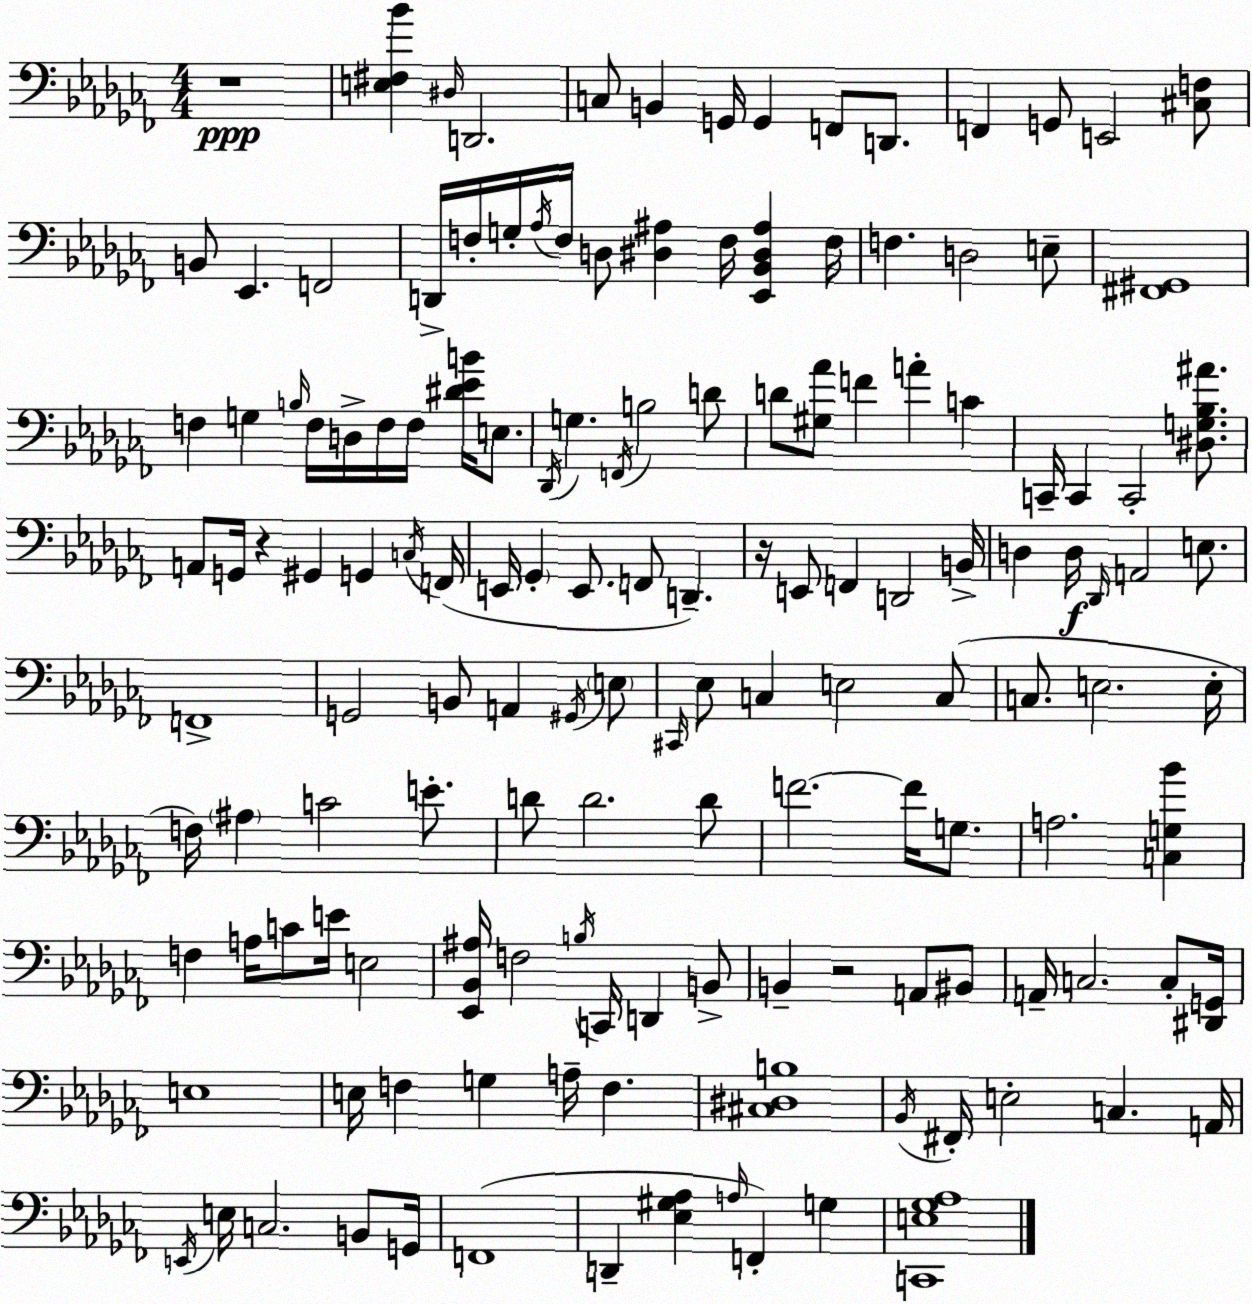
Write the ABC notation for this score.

X:1
T:
M:4/4
L:1/8
K:Abm clef=bass
!ppp!z8 | [=E,^F,B]2 {^D,/2} =D,,6 | =C, =B,,2 =G,,/2 =G,,2 =F,, =D,,3/2 | =F,,2 =G,, =E,,4 [^C,=F,] |
=B,, E,,3 =F,,4 | !accent!=D,,/2 .=F,/2 .=G,/2 {/A,/2} =F,/2 =D, [^D,^A,]2 =F,/2 [E,,B,,^D,^A,]2 =F,/2 | =F,3 =D,4 !tenuto!=E, | [^F,,^G,,]8 |
=F,2 =G,2 {=B,/2} =F,/2 !accent!=D,/2 =F,/2 =F,/2 [^DE=B]/2 =E,3/2 | {/D,,/2} =G,3 {/=F,,/2} =B,4 =D | =D [^G,A] =F2 .=A2 =C2 | !tenuto!=C,,/2 =C,,2 .=C,,4 [^D,=G,B,^A]3/2 |
=A,, =G,,/2 z2 ^G,,2 =G,,2 {/=C,/2} (=F,,/2 | =E,,/2 .G,,2 =E,,3/2 =F,, !tenuto!=D,,3) | z/2 =E,, =F,,2 =D,,4 !accent!=B,,/2 | =D,2 !f!=D,/2 {_D,,/2} =A,,4 =E,3/2 |
!accent!=F,,8 | =G,,4 =B,, =A,,2 {/^G,,/2} =E, | {^C,,/2} E, =C,2 =E,4 (=C, | =C,3/2 =E,6 .=E,/2 |
=F,/2) ^A,2 =C4 .=E3/2 | =D =D6 =D | =F6- =F/2 =G,3/2 | =A,6 [=C,=G,B]2 |
=F,2 =A,/2 =C =E/2 =E,4 | [E,,B,,^A,]/2 =F,4 {/=B,/2} =C,,/2 =D,,2 !accent!=B,, | !tenuto!=B,,2 z4 =A,, ^B,, | !tenuto!=A,,/2 =C,6 .=C, [^D,,=G,,]/2 |
=E,8 | =E,/2 =F,2 =G,2 !tenuto!=A,/2 =F,3 | [^C,^D,=B,]8 | {/B,,/2} .^F,,/2 .=E,4 =C,3 =A,,/2 |
{/=E,,/2} =E,/2 =C,6 =B,, =G,,/2 | (=F,,8 | !tenuto!=D,,2 [E,^G,A,]2 {=A,/2} .=F,,2) =G,2 | [=C,,=E,G,A,]8 |]